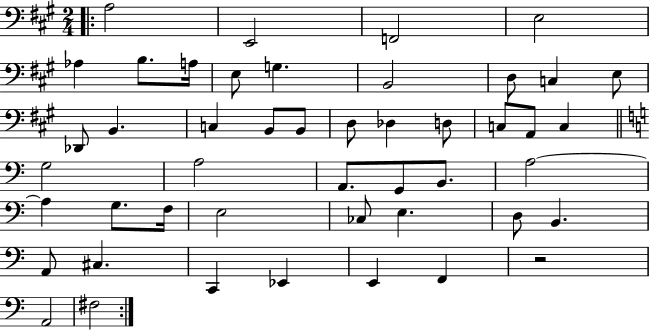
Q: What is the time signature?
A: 2/4